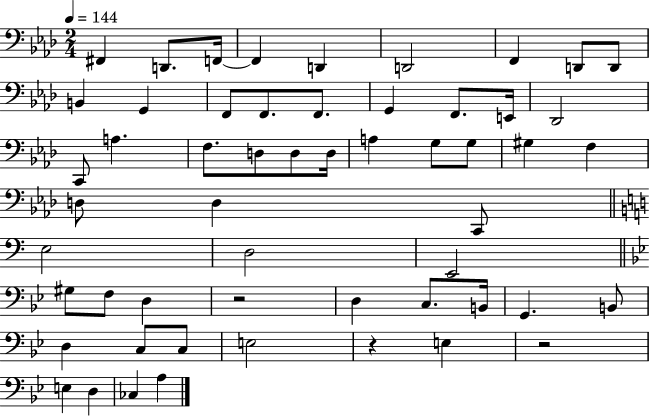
X:1
T:
M:2/4
L:1/8
Q:1/4=144
K:Ab clef=bass
^F,,2 =D,,3/2 =F,,/2- | F,,2 =D,,2 | =D,,4 | F,,2 =D,, =D,, |
=B,,2 G,,2 | F,, F,,3/2 F,,3/2 | G,,2 F,,3/2 =E,,/2 | D,,4 |
C,, =A,3 | F,3/2 =D, =D, =D,/2 | =A,2 G, G, | ^G,2 F,2 |
=D, =D,2 C,, ||
K:Am clef=bass
E,4 | D,4 | E,,4 ||
K:Bb clef=bass
^G, F, D,2 | z4 | D,2 C,3/2 =B,,/2 | G,,3 =B,, |
D,2 C, C, | =E,4 | z2 =E,2 | z4 |
=E,2 D,2 | _C,2 A,2 |]